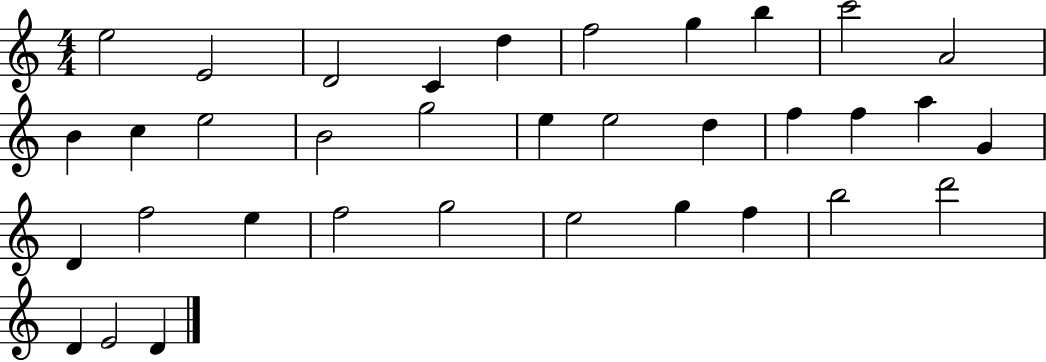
{
  \clef treble
  \numericTimeSignature
  \time 4/4
  \key c \major
  e''2 e'2 | d'2 c'4 d''4 | f''2 g''4 b''4 | c'''2 a'2 | \break b'4 c''4 e''2 | b'2 g''2 | e''4 e''2 d''4 | f''4 f''4 a''4 g'4 | \break d'4 f''2 e''4 | f''2 g''2 | e''2 g''4 f''4 | b''2 d'''2 | \break d'4 e'2 d'4 | \bar "|."
}